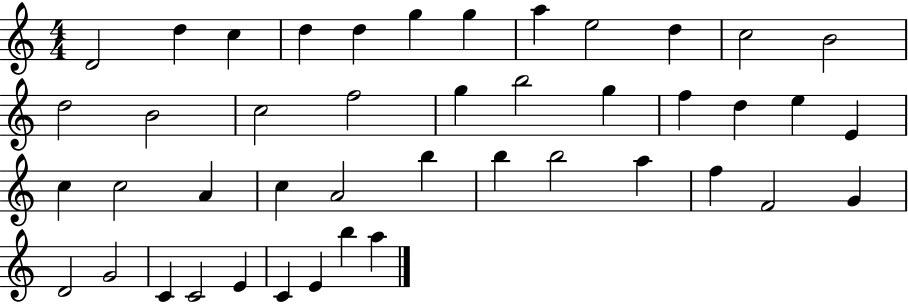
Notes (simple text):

D4/h D5/q C5/q D5/q D5/q G5/q G5/q A5/q E5/h D5/q C5/h B4/h D5/h B4/h C5/h F5/h G5/q B5/h G5/q F5/q D5/q E5/q E4/q C5/q C5/h A4/q C5/q A4/h B5/q B5/q B5/h A5/q F5/q F4/h G4/q D4/h G4/h C4/q C4/h E4/q C4/q E4/q B5/q A5/q